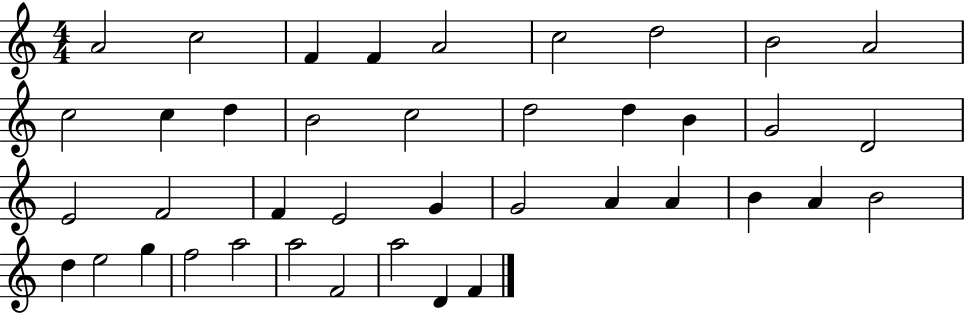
{
  \clef treble
  \numericTimeSignature
  \time 4/4
  \key c \major
  a'2 c''2 | f'4 f'4 a'2 | c''2 d''2 | b'2 a'2 | \break c''2 c''4 d''4 | b'2 c''2 | d''2 d''4 b'4 | g'2 d'2 | \break e'2 f'2 | f'4 e'2 g'4 | g'2 a'4 a'4 | b'4 a'4 b'2 | \break d''4 e''2 g''4 | f''2 a''2 | a''2 f'2 | a''2 d'4 f'4 | \break \bar "|."
}